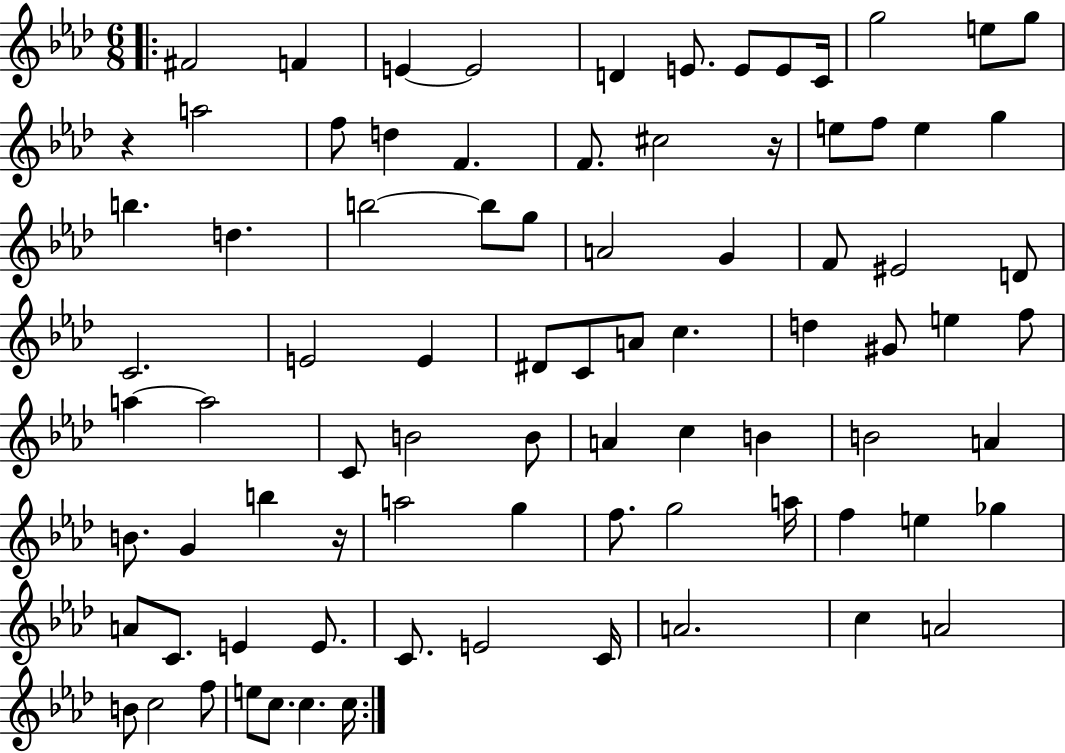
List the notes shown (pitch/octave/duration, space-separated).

F#4/h F4/q E4/q E4/h D4/q E4/e. E4/e E4/e C4/s G5/h E5/e G5/e R/q A5/h F5/e D5/q F4/q. F4/e. C#5/h R/s E5/e F5/e E5/q G5/q B5/q. D5/q. B5/h B5/e G5/e A4/h G4/q F4/e E#4/h D4/e C4/h. E4/h E4/q D#4/e C4/e A4/e C5/q. D5/q G#4/e E5/q F5/e A5/q A5/h C4/e B4/h B4/e A4/q C5/q B4/q B4/h A4/q B4/e. G4/q B5/q R/s A5/h G5/q F5/e. G5/h A5/s F5/q E5/q Gb5/q A4/e C4/e. E4/q E4/e. C4/e. E4/h C4/s A4/h. C5/q A4/h B4/e C5/h F5/e E5/e C5/e. C5/q. C5/s